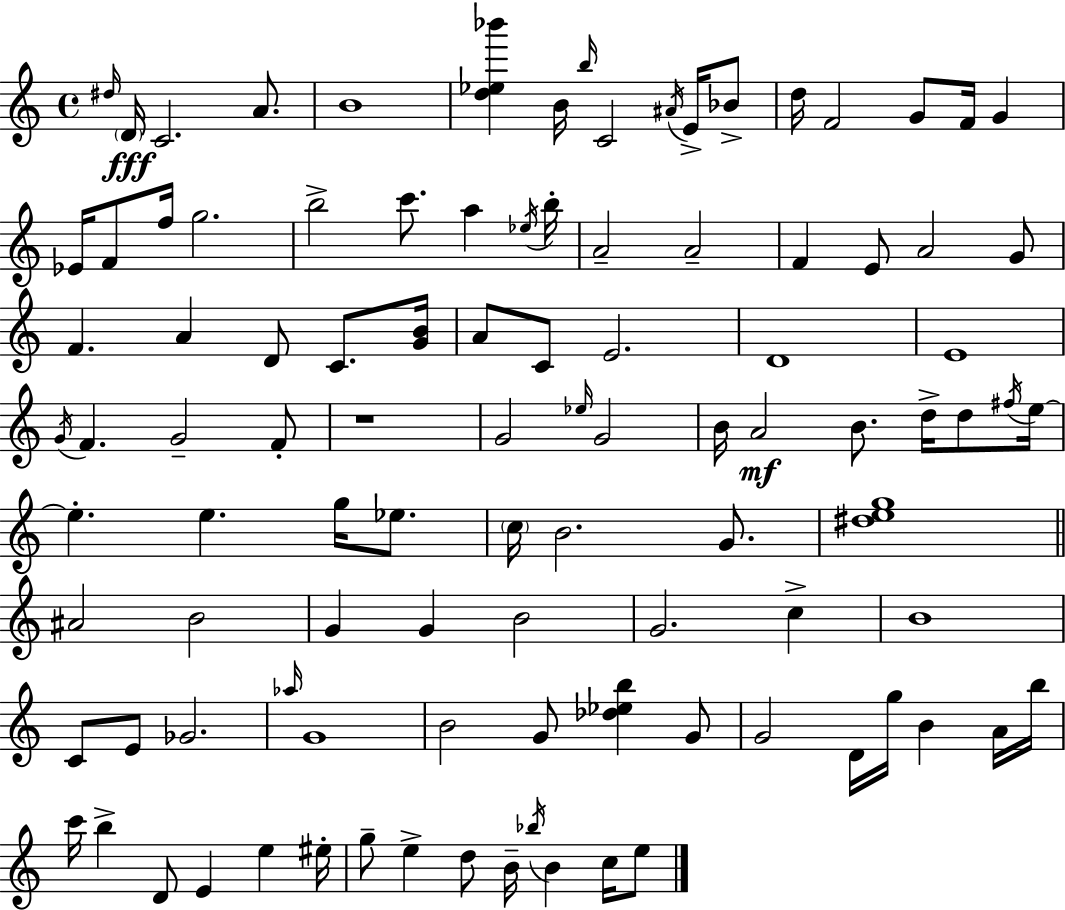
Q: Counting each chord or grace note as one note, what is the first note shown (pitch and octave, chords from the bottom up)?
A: D#5